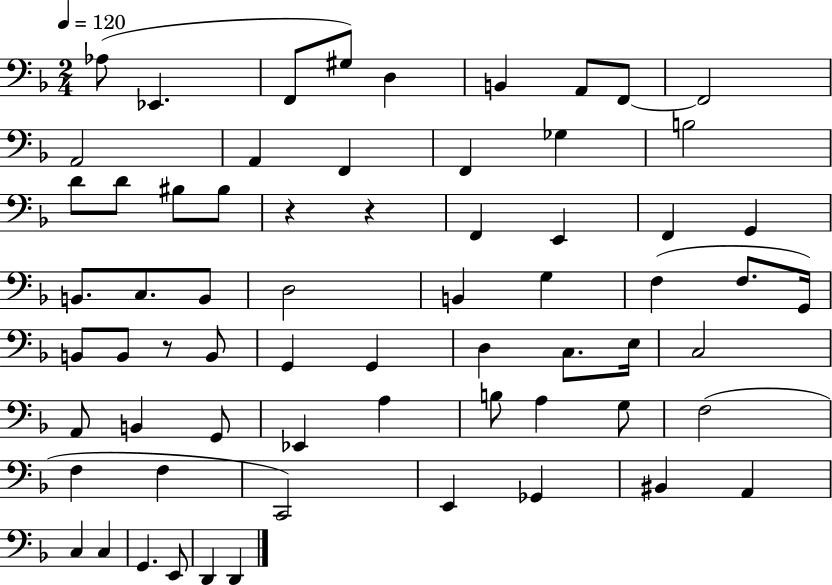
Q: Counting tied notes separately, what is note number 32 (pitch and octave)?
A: G2